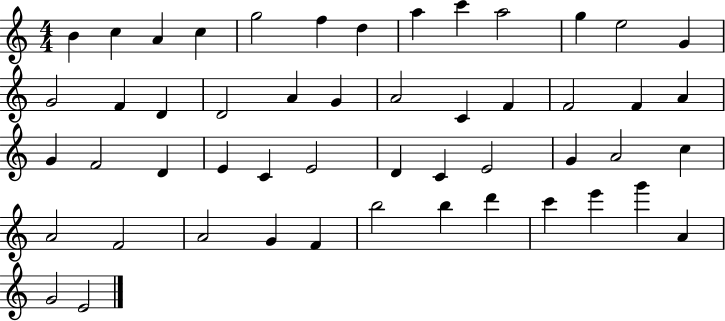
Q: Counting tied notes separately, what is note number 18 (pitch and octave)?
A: A4